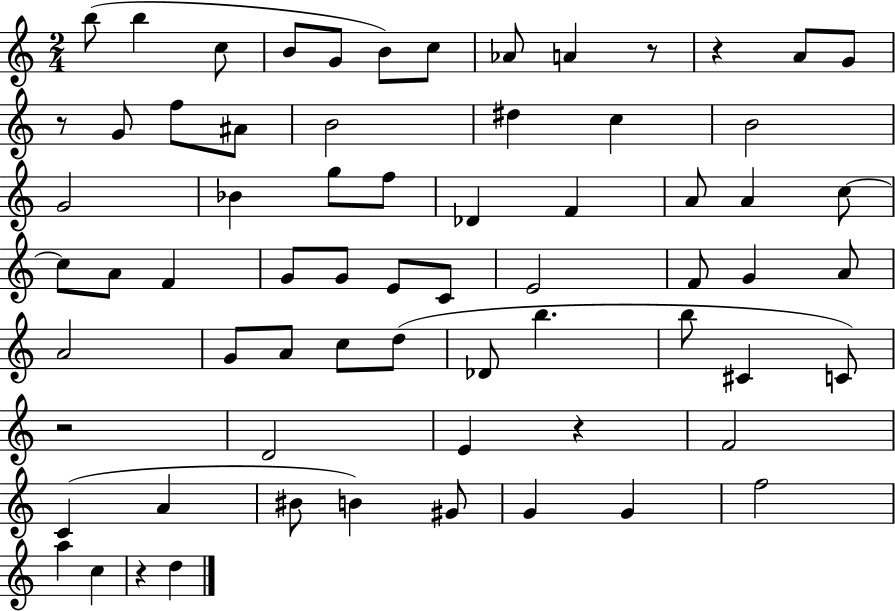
X:1
T:
M:2/4
L:1/8
K:C
(b b2 c | B G B) c | _A =A2 z | z2 A G |
z G f ^A | B4 | ^d2 c2 | B4 |
G4 | _B2 g f | _D2 F2 | A A2 c- |
c A F2 | G G E C | E4 | F G2 A |
A4 | G A c (d | _D b3 | b ^C2 =C) |
z4 | D4 | E2 z2 | F4 |
(C2 A2 | ^B =B2) ^G | G2 G2 | f4 |
a2 c2 | z2 d2 |]